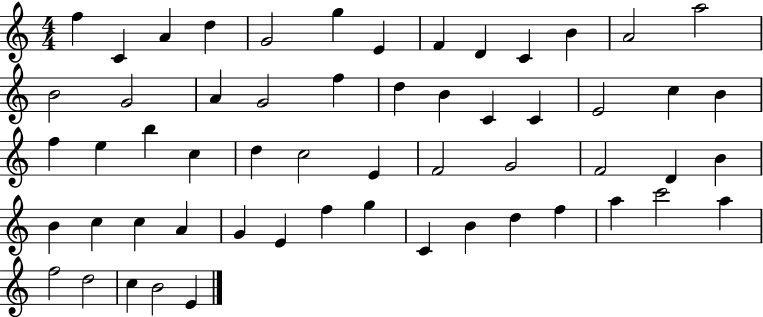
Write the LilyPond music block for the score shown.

{
  \clef treble
  \numericTimeSignature
  \time 4/4
  \key c \major
  f''4 c'4 a'4 d''4 | g'2 g''4 e'4 | f'4 d'4 c'4 b'4 | a'2 a''2 | \break b'2 g'2 | a'4 g'2 f''4 | d''4 b'4 c'4 c'4 | e'2 c''4 b'4 | \break f''4 e''4 b''4 c''4 | d''4 c''2 e'4 | f'2 g'2 | f'2 d'4 b'4 | \break b'4 c''4 c''4 a'4 | g'4 e'4 f''4 g''4 | c'4 b'4 d''4 f''4 | a''4 c'''2 a''4 | \break f''2 d''2 | c''4 b'2 e'4 | \bar "|."
}